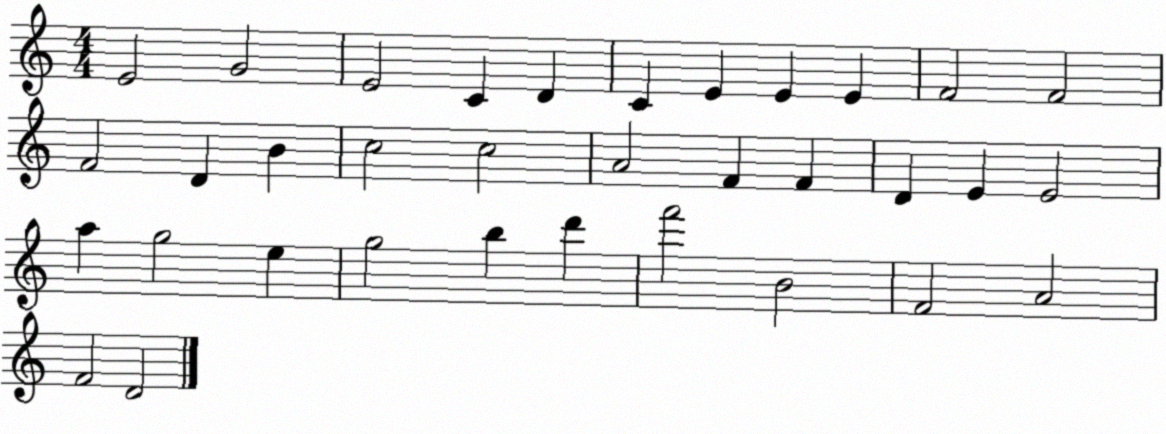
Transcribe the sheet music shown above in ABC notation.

X:1
T:
M:4/4
L:1/8
K:C
E4 G4 | E4 C2 D2 | C2 E2 E2 E2 | F4 F4 |
F4 D2 B2 | c4 c4 | A4 F2 F2 | D2 E2 E4 |
a2 g4 e2 | g4 b2 d'2 | f'4 B4 | F4 A4 |
F4 D4 |]